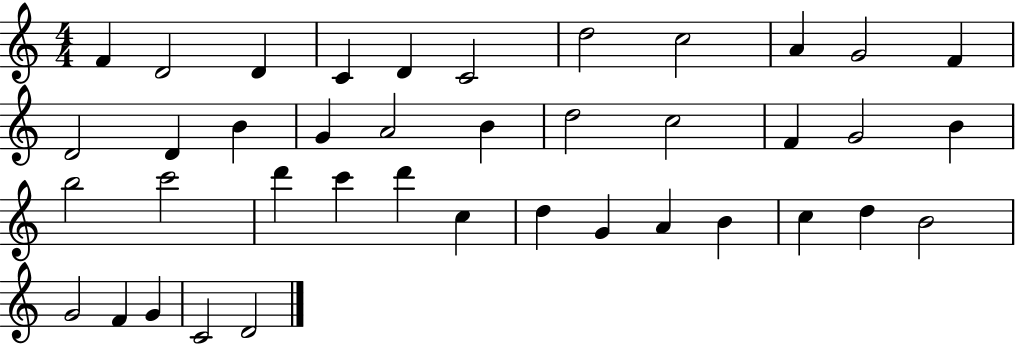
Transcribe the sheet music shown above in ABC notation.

X:1
T:
M:4/4
L:1/8
K:C
F2 D4 D2 | C2 D2 C4 | d4 c4 | A2 G4 F2 |
D4 D2 B2 | G2 A4 B2 | d4 c4 | F2 G4 B2 |
b4 c'4 | d'2 c'2 d'2 c2 | d2 G2 A2 B2 | c2 d2 B4 |
G4 F2 G2 | C4 D4 |]